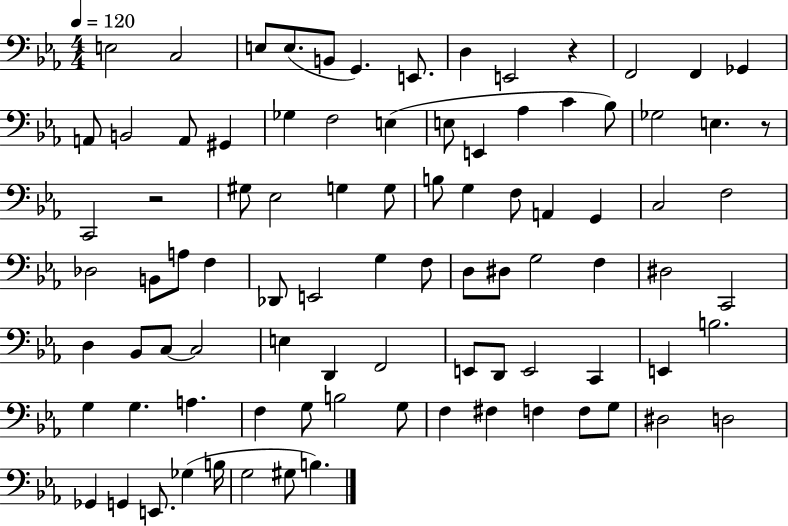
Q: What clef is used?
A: bass